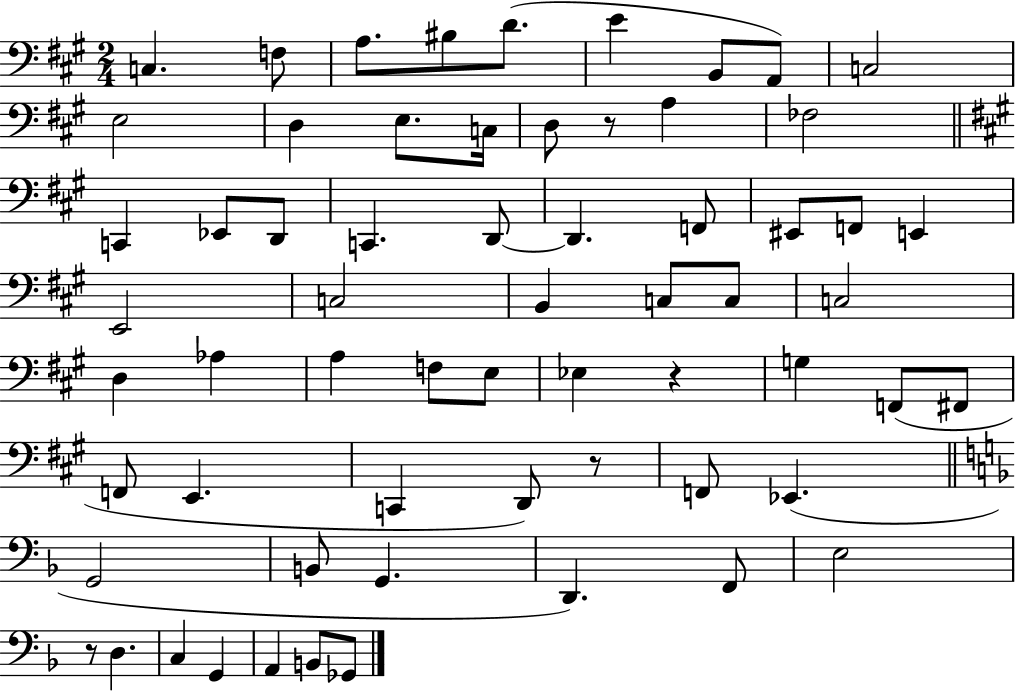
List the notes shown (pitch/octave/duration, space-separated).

C3/q. F3/e A3/e. B#3/e D4/e. E4/q B2/e A2/e C3/h E3/h D3/q E3/e. C3/s D3/e R/e A3/q Fb3/h C2/q Eb2/e D2/e C2/q. D2/e D2/q. F2/e E#2/e F2/e E2/q E2/h C3/h B2/q C3/e C3/e C3/h D3/q Ab3/q A3/q F3/e E3/e Eb3/q R/q G3/q F2/e F#2/e F2/e E2/q. C2/q D2/e R/e F2/e Eb2/q. G2/h B2/e G2/q. D2/q. F2/e E3/h R/e D3/q. C3/q G2/q A2/q B2/e Gb2/e